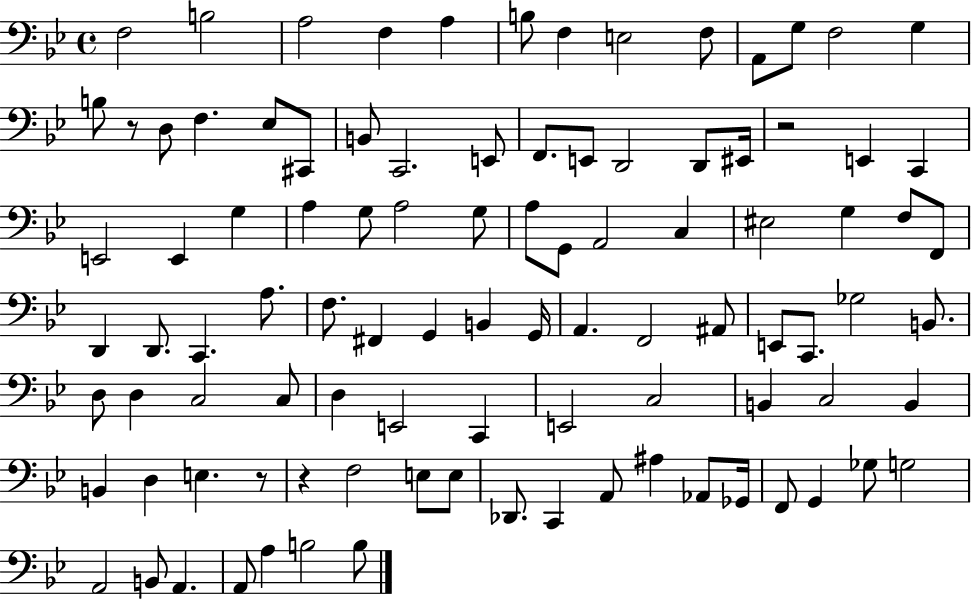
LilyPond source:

{
  \clef bass
  \time 4/4
  \defaultTimeSignature
  \key bes \major
  f2 b2 | a2 f4 a4 | b8 f4 e2 f8 | a,8 g8 f2 g4 | \break b8 r8 d8 f4. ees8 cis,8 | b,8 c,2. e,8 | f,8. e,8 d,2 d,8 eis,16 | r2 e,4 c,4 | \break e,2 e,4 g4 | a4 g8 a2 g8 | a8 g,8 a,2 c4 | eis2 g4 f8 f,8 | \break d,4 d,8. c,4. a8. | f8. fis,4 g,4 b,4 g,16 | a,4. f,2 ais,8 | e,8 c,8. ges2 b,8. | \break d8 d4 c2 c8 | d4 e,2 c,4 | e,2 c2 | b,4 c2 b,4 | \break b,4 d4 e4. r8 | r4 f2 e8 e8 | des,8. c,4 a,8 ais4 aes,8 ges,16 | f,8 g,4 ges8 g2 | \break a,2 b,8 a,4. | a,8 a4 b2 b8 | \bar "|."
}